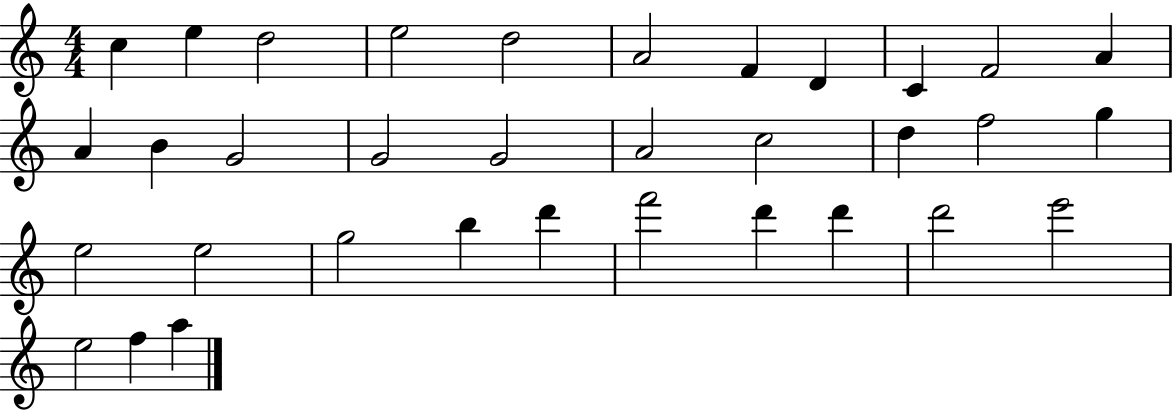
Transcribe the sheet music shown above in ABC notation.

X:1
T:
M:4/4
L:1/8
K:C
c2 e2 d4 | e4 d4 | A4 F2 D2 | C2 F4 A2 |
A2 B2 G4 | G4 G4 | A4 c4 | d2 f4 g2 |
e4 e4 | g4 b2 d'2 | f'4 d'2 d'2 | d'4 e'4 |
e4 f2 a2 |]